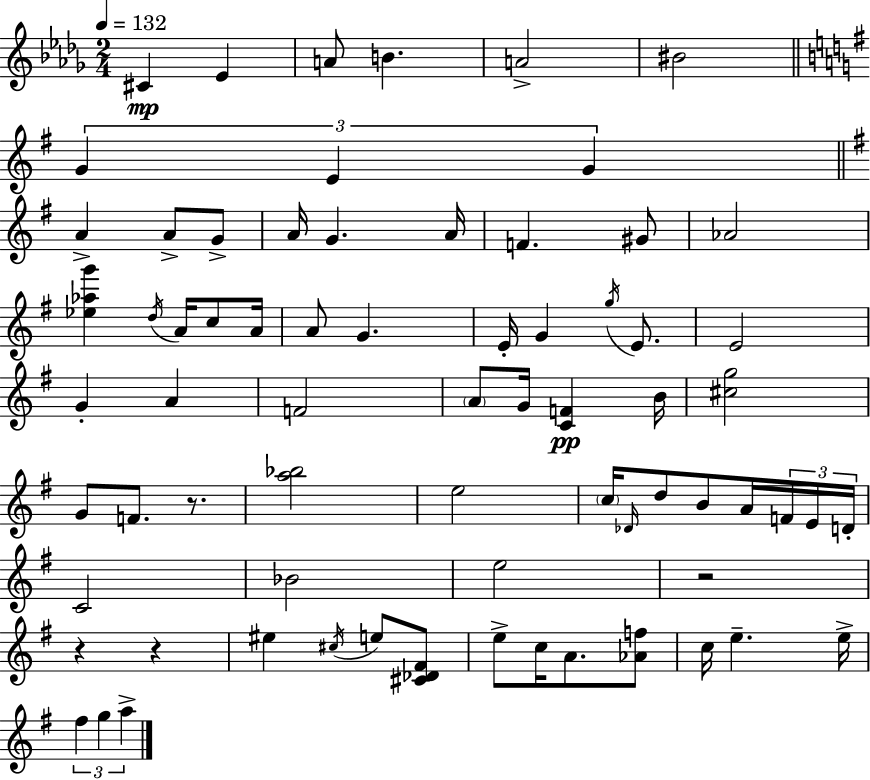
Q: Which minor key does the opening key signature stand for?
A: Bb minor